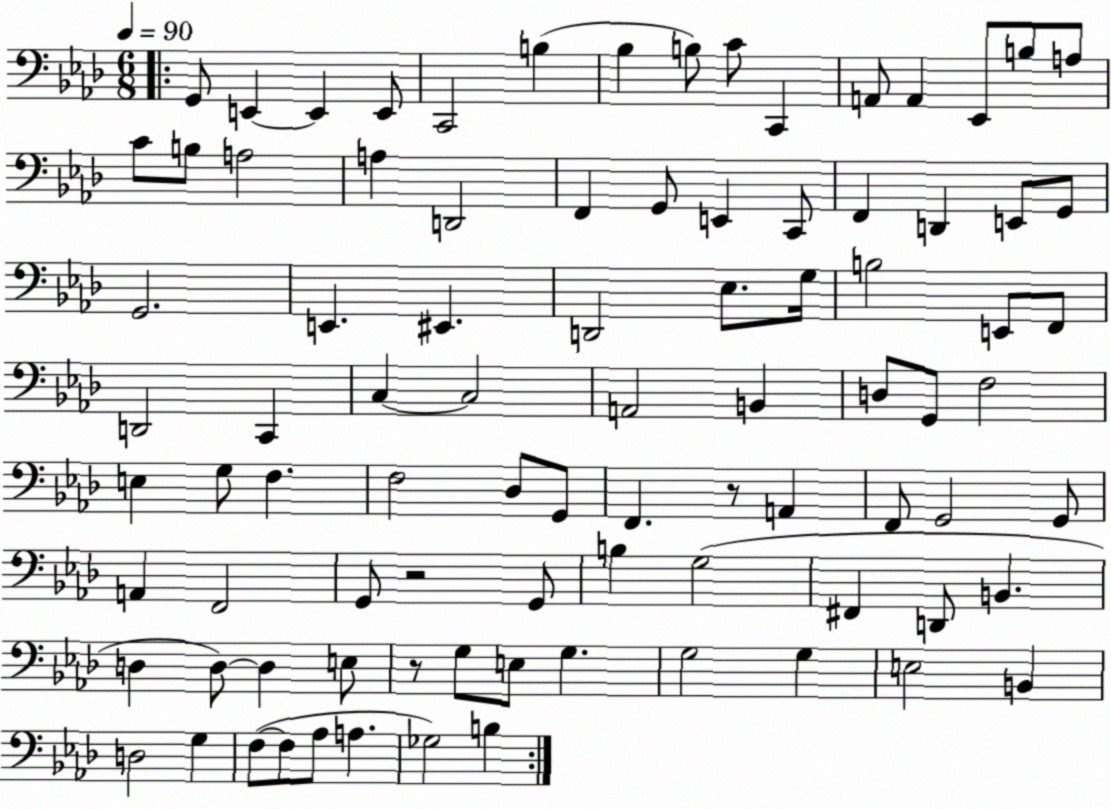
X:1
T:
M:6/8
L:1/8
Q:1/4=90
K:Ab clef=bass
|: G,, =E,,2- =E,,2 =E,, | C,,4 (=B,2 | B,2 =B,) C C,,2 | =A,, =A,,2 E,, =B, =A, |
C =B, =A,4 | =A,2 =D,,4 | F,,2 G,, =E,,2 C,, | F,,2 =D,,2 =E,, G,, |
G,,6 | =E,,3 ^E,,3 | =D,,4 E,3/2 G,/2 | =B,4 =E,, F,, |
=D,,4 C,,2 | C,2- C,4 | =A,,4 =B,,2 | =D, G,, F,4 |
=E,2 G, F,3 | F,4 D, G,, | F,,3 z =A,,2 | F,, G,,4 G,, |
=A,,2 F,,4 | G,, z4 G,, | =B,2 (G,4 | ^F,,2 =D,, =B,,3 |
=D,2 =D,-) =D,2 =E, | z G, =E, G,3 | G,4 G,2 | =E,4 =B,,2 |
=D,4 G,2 | (F,- F, A, =A,3 | _G,4) =B,2 :|